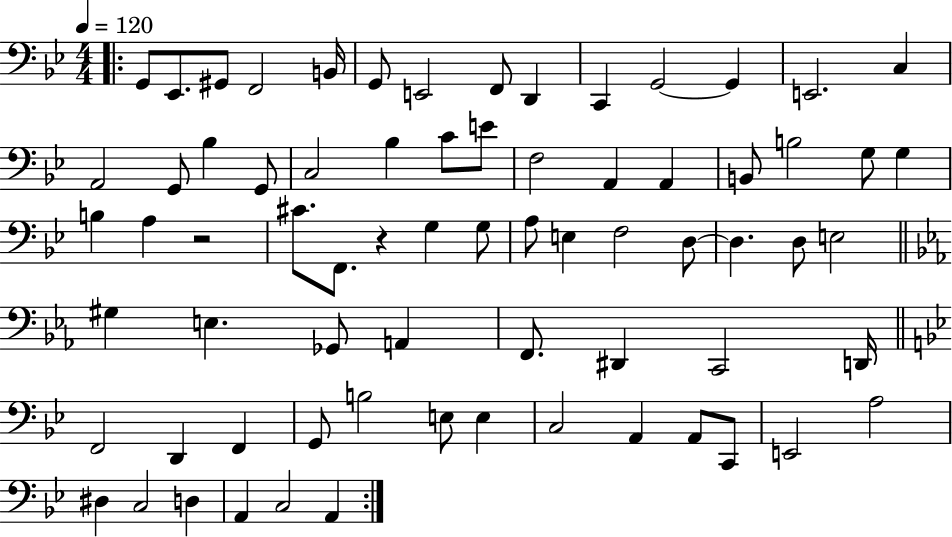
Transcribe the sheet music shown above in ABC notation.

X:1
T:
M:4/4
L:1/8
Q:1/4=120
K:Bb clef=bass
|: G,, E,,3/2 ^G,, F,,4 =B,,/2 | G,, =E,,4 F,, D,,2 | C,,2 G,,4- G,,2 | =E,,6 C,2 |
A,,4 G,, B,2 G,, | C,4 B,2 C =E | F,4 A,,2 A,,2 | =B,, =B,4 G, G,2 |
=B,2 A,2 z4 | ^C3/2 F,,3/2 z2 G,2 G, | A, =E,2 F,4 D,- | D,3 D, =E,4 ||
K:Eb clef=bass
^G,2 =E,3 _G,, =A,,2 | F,,3/2 ^D,,2 C,,4 =D,,/2 ||
K:Bb clef=bass
F,,4 D,,2 F,,2 | G,, =B,4 =E, =E,2 | C,4 A,,2 A,, C,, | =E,,4 A,4 |
^D,2 C,4 =D,2 | A,,2 C,4 A,,2 :|